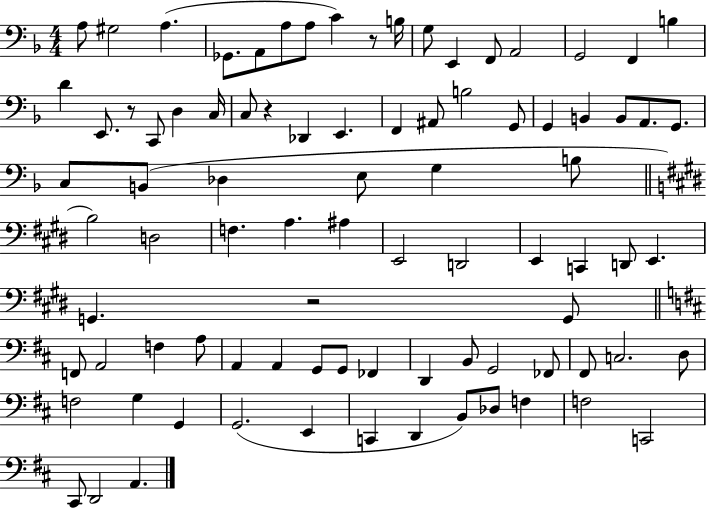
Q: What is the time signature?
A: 4/4